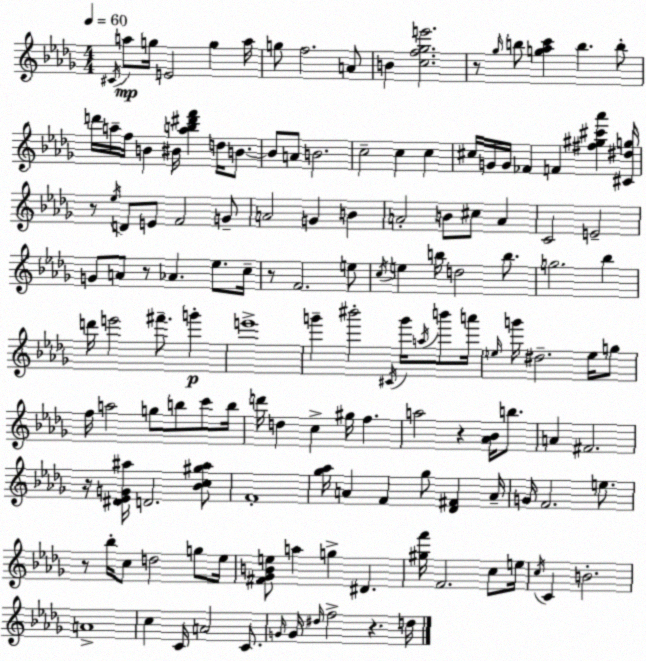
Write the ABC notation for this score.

X:1
T:
M:4/4
L:1/8
Q:1/4=60
K:Bbm
{/^C/2} !mp!=a =g/2 =E4 =g2 =a/2 | =g f6 =A | =B2 [cfg=e']6 | z {g/2} =b [=gac']2 =b3 .=b |
=d'/2 !tenuto!=a/2 f/2 =B2 ^B/2 [=a=b^d'f']2 =d/2 =B3/2- | =B =A =B6 | !tenuto!c4 c2 c2 | ^c/2 =G/2 =G/2 _F2 =F2 [^f^g^c'a']2 [^C^d=g]/2 |
z {/e/2} =D =E F4 !tenuto!=G | =A4 =G2 =B2 | .=A4 =B ^c =A2 | C4 !tenuto!=E4 |
=G =A z _A3 e3/2 !tenuto!c/2 | z F6 =e | {/c/2} =e2 =b/2 =d4 =b3/2 | =g6 b2 |
=d'/2 =e'4 !tenuto!^f'3/2 !p!.=g'2 | !accent!=e'8 | !tenuto!=g'2 .^b'4 {/^C/2} =g'/2 {/=a/2} =b' =a'/2 | {=e/2} =g'/2 !tenuto!^d6 =e/2 =g |
f/2 =a4 =g =b c' =b/2 | =d'/2 =d2 !accent!c2 ^g/2 f3 | =a4 z2 [_AB]/2 =b3/2 | =A2 ^F6 |
z/2 [^DE=G^a]/2 =D6 [Bc^g^a] | .F8 | [ga]/2 =A2 F2 g [D^F]2 !tenuto!=A/2 | =G/2 F6 =e3/2 |
z .b/2 c =d4 =g e/2 | [^FG=B=e] =a2 !accent!=g2 ^D3 | [^gf']/2 F6 c =e/2 | {/c/2} C2 .=B6 |
!accent!=A8 | c2 C/2 =A4 C3/2 | {=G/2} =G/2 {^d/2} !accent!f4 z3 =d/2 |]